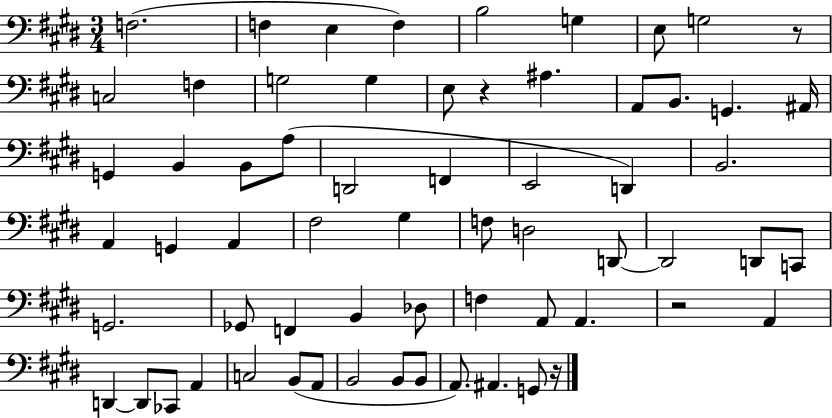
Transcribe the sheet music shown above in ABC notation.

X:1
T:
M:3/4
L:1/8
K:E clef=bass
(=F,6 | =F,2 E,2 =F,2) | B,4 =G,2 | E, =G,4 z |
=C,4 =F,2 | =G,4 =G,2 | E, z2 ^A,3 | A,, B,,3/2 =G,,3 ^A,,/2 |
=G,,2 B,,2 B,, (A, | =D,,4 =F,,2 | E,,4 =D,,2) | B,,6 |
A,,2 =G,,2 A,,2 | F,4 G,2 | =F, =D,4 =D,,- | =D,,4 =D,, =C,, |
=G,,6 | _G,, =F,,2 B,,2 _D, | =F,2 A,, A,,3 | z4 A,,2 |
=D,,2- =D,, _C,, A,,2 | =C,4 (B,, A,, | B,,4 B,, B,, | A,,3/2) ^A,,3 =G,, z/2 |]